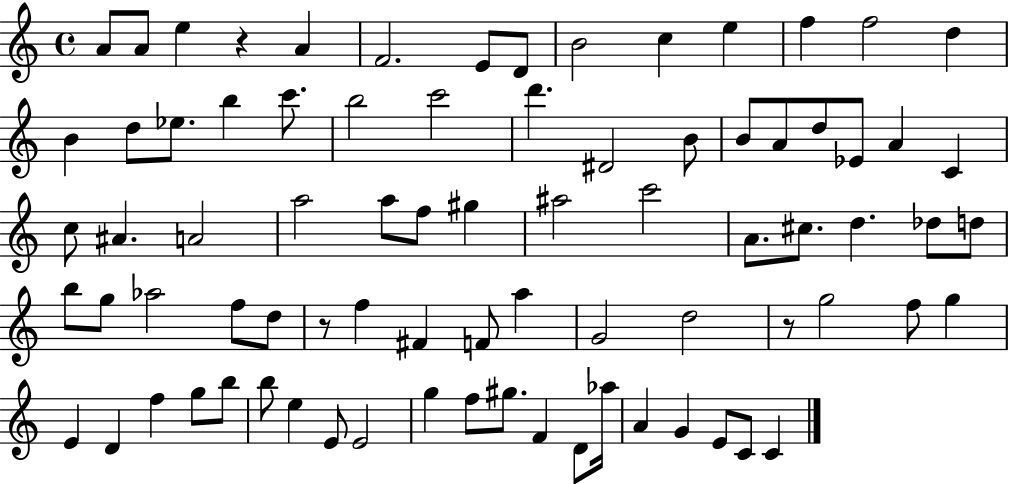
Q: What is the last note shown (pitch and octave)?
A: C4